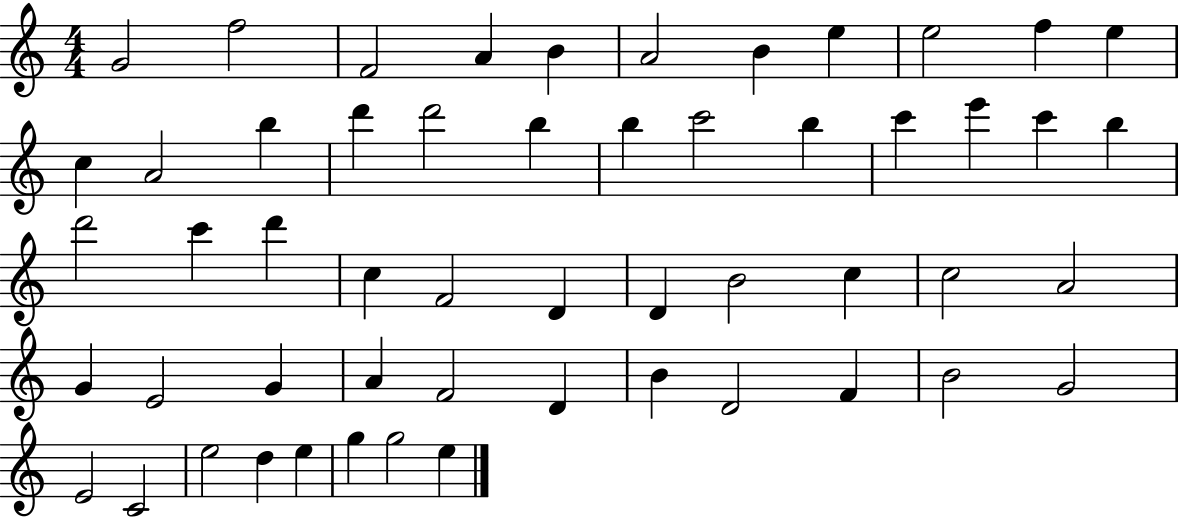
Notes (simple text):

G4/h F5/h F4/h A4/q B4/q A4/h B4/q E5/q E5/h F5/q E5/q C5/q A4/h B5/q D6/q D6/h B5/q B5/q C6/h B5/q C6/q E6/q C6/q B5/q D6/h C6/q D6/q C5/q F4/h D4/q D4/q B4/h C5/q C5/h A4/h G4/q E4/h G4/q A4/q F4/h D4/q B4/q D4/h F4/q B4/h G4/h E4/h C4/h E5/h D5/q E5/q G5/q G5/h E5/q